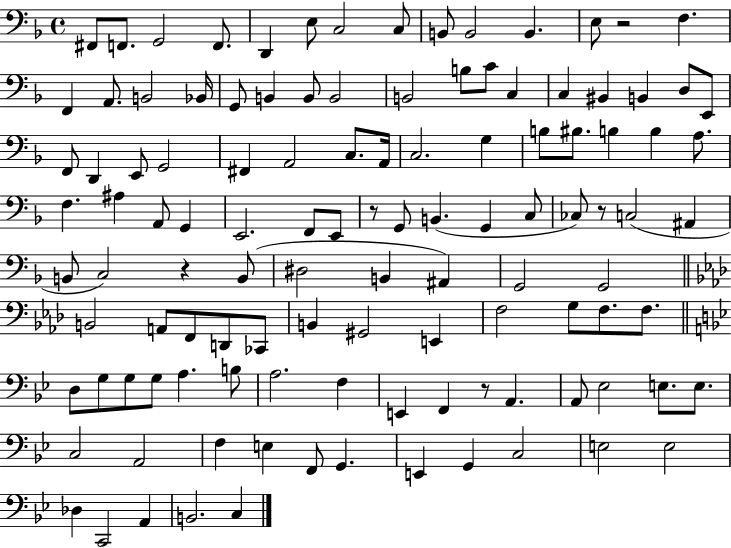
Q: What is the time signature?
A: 4/4